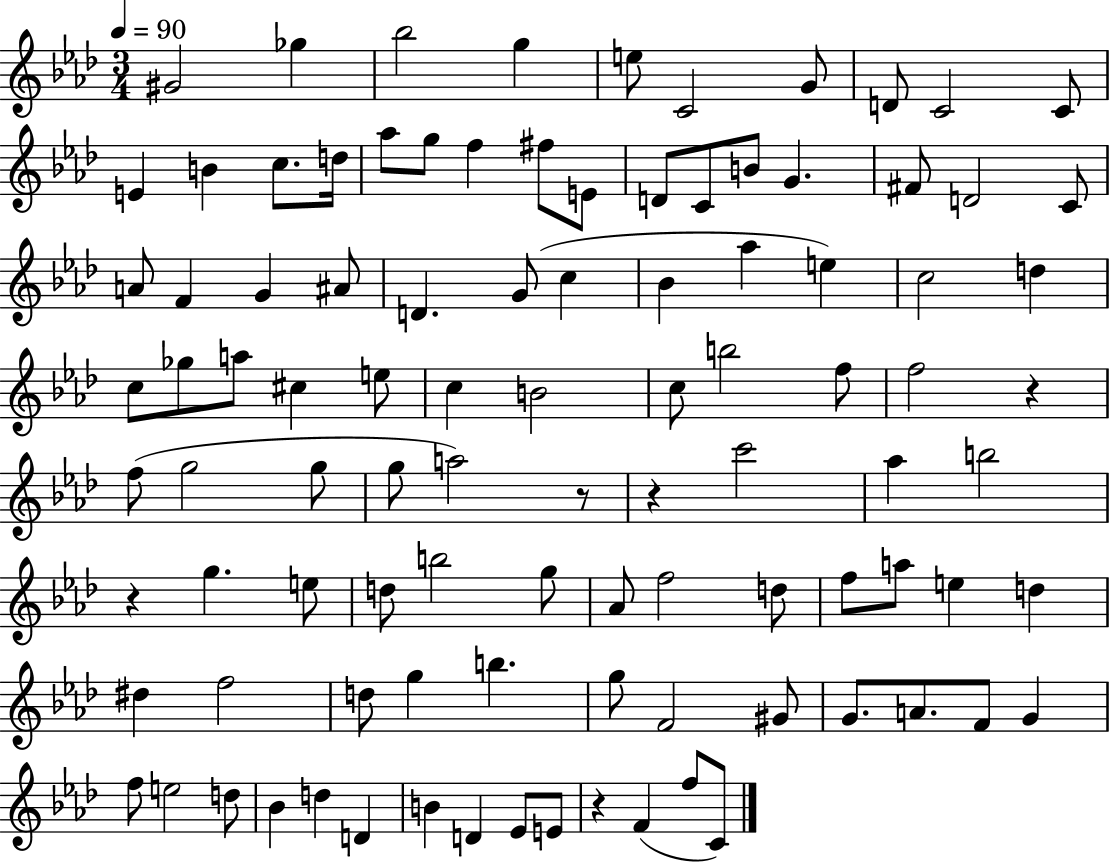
{
  \clef treble
  \numericTimeSignature
  \time 3/4
  \key aes \major
  \tempo 4 = 90
  gis'2 ges''4 | bes''2 g''4 | e''8 c'2 g'8 | d'8 c'2 c'8 | \break e'4 b'4 c''8. d''16 | aes''8 g''8 f''4 fis''8 e'8 | d'8 c'8 b'8 g'4. | fis'8 d'2 c'8 | \break a'8 f'4 g'4 ais'8 | d'4. g'8( c''4 | bes'4 aes''4 e''4) | c''2 d''4 | \break c''8 ges''8 a''8 cis''4 e''8 | c''4 b'2 | c''8 b''2 f''8 | f''2 r4 | \break f''8( g''2 g''8 | g''8 a''2) r8 | r4 c'''2 | aes''4 b''2 | \break r4 g''4. e''8 | d''8 b''2 g''8 | aes'8 f''2 d''8 | f''8 a''8 e''4 d''4 | \break dis''4 f''2 | d''8 g''4 b''4. | g''8 f'2 gis'8 | g'8. a'8. f'8 g'4 | \break f''8 e''2 d''8 | bes'4 d''4 d'4 | b'4 d'4 ees'8 e'8 | r4 f'4( f''8 c'8) | \break \bar "|."
}